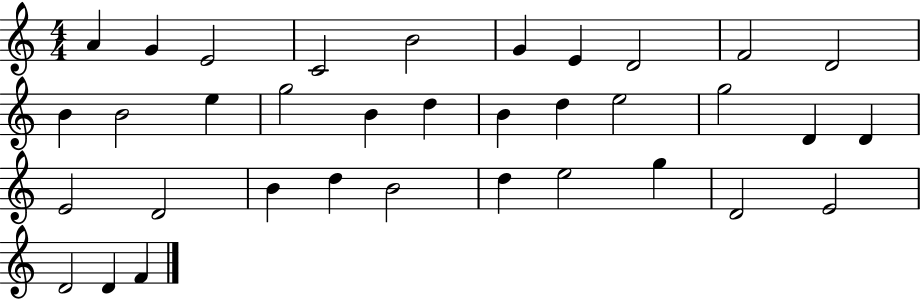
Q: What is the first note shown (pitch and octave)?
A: A4